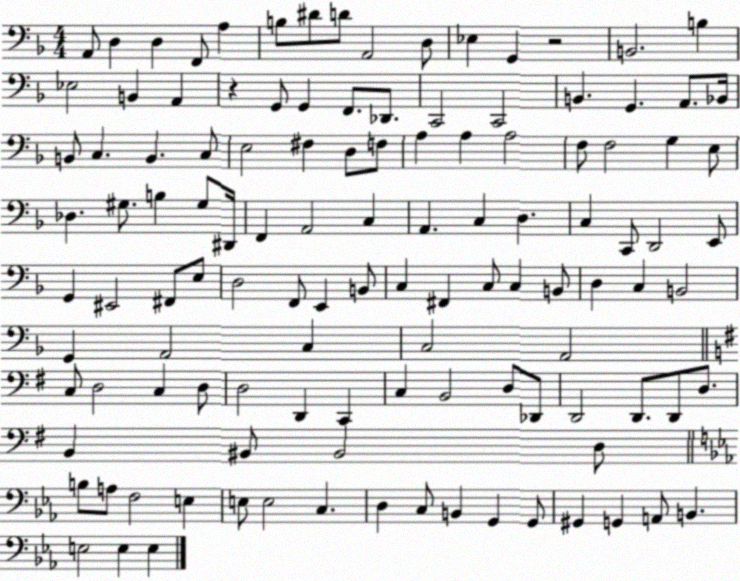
X:1
T:
M:4/4
L:1/8
K:F clef=bass
A,, D,2 D,2 F,, A,2 | =B, ^D =D A,,4 =D, | _E,2 G,,2 z4 | =B,,6 =B,2 |
_E,4 =B,,2 A,,2 | z2 G,, G,,2 F,,3/2 _D,,3/2 | C,,4 C,,4 | =B,,3 G,,3 A,,3/2 _B,,/2 |
=B,, C,3 =B,,3 C, | E,4 ^F,2 D, =F, | A,2 A,2 A,4 | F, F,4 G,2 E, |
_D,3 ^G,3/2 =B,2 ^G, ^D,,/2 | F,,2 A,,4 C,2 | A,,3 C,2 D,3 | C,2 C,, D,,4 E,, |
G,,2 ^E,,4 ^F,, =E, | D,4 F,, E,,2 =B,, | C,2 ^F,,2 C, C,2 =B,, | D,2 C,2 =B,,4 |
G,,2 A,,4 C,2 | C,4 A,,4 ||
K:G clef=bass
C, D,4 C,2 D, | D,4 D,,2 C,,2 | C,2 B,,4 D, _D,, | D,,4 D,,3/2 D,, D,3/2 |
B,,2 ^B,, ^B,,4 D, ||
K:Eb clef=bass
=B, =A, F,4 =E,2 | =E, =E,4 C,3 | D,2 C, =B,,2 G,,2 G,, | ^G,,2 =G,,2 =A,, =B,,3 |
=E,4 =E,2 =E,2 |]